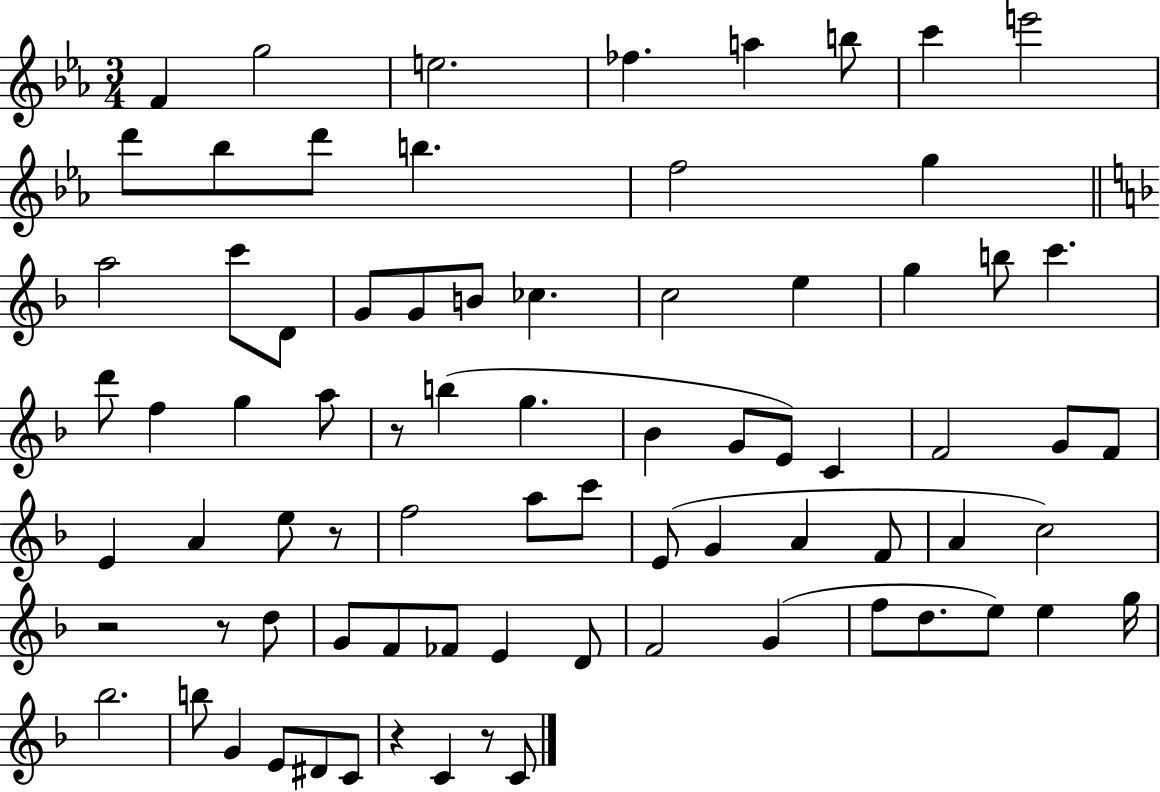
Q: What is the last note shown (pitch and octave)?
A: C4